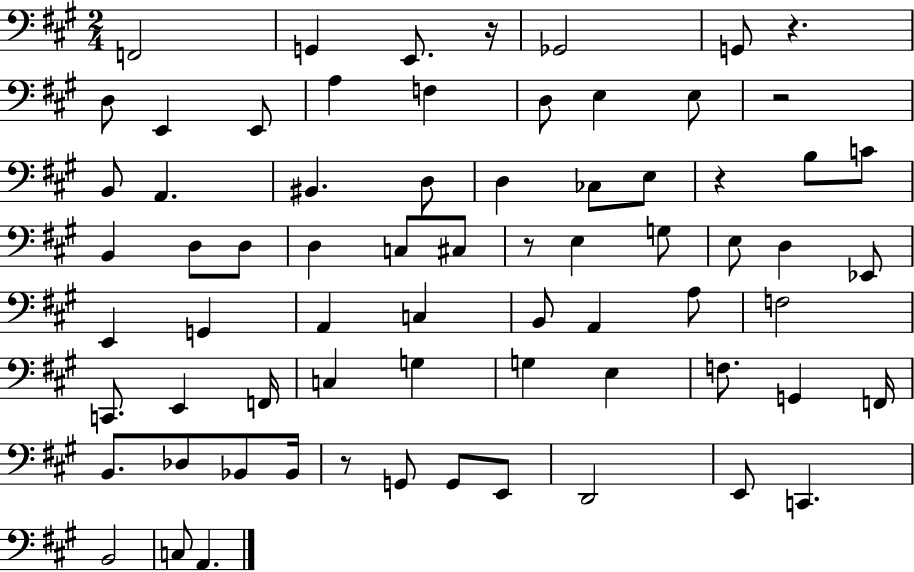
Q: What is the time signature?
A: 2/4